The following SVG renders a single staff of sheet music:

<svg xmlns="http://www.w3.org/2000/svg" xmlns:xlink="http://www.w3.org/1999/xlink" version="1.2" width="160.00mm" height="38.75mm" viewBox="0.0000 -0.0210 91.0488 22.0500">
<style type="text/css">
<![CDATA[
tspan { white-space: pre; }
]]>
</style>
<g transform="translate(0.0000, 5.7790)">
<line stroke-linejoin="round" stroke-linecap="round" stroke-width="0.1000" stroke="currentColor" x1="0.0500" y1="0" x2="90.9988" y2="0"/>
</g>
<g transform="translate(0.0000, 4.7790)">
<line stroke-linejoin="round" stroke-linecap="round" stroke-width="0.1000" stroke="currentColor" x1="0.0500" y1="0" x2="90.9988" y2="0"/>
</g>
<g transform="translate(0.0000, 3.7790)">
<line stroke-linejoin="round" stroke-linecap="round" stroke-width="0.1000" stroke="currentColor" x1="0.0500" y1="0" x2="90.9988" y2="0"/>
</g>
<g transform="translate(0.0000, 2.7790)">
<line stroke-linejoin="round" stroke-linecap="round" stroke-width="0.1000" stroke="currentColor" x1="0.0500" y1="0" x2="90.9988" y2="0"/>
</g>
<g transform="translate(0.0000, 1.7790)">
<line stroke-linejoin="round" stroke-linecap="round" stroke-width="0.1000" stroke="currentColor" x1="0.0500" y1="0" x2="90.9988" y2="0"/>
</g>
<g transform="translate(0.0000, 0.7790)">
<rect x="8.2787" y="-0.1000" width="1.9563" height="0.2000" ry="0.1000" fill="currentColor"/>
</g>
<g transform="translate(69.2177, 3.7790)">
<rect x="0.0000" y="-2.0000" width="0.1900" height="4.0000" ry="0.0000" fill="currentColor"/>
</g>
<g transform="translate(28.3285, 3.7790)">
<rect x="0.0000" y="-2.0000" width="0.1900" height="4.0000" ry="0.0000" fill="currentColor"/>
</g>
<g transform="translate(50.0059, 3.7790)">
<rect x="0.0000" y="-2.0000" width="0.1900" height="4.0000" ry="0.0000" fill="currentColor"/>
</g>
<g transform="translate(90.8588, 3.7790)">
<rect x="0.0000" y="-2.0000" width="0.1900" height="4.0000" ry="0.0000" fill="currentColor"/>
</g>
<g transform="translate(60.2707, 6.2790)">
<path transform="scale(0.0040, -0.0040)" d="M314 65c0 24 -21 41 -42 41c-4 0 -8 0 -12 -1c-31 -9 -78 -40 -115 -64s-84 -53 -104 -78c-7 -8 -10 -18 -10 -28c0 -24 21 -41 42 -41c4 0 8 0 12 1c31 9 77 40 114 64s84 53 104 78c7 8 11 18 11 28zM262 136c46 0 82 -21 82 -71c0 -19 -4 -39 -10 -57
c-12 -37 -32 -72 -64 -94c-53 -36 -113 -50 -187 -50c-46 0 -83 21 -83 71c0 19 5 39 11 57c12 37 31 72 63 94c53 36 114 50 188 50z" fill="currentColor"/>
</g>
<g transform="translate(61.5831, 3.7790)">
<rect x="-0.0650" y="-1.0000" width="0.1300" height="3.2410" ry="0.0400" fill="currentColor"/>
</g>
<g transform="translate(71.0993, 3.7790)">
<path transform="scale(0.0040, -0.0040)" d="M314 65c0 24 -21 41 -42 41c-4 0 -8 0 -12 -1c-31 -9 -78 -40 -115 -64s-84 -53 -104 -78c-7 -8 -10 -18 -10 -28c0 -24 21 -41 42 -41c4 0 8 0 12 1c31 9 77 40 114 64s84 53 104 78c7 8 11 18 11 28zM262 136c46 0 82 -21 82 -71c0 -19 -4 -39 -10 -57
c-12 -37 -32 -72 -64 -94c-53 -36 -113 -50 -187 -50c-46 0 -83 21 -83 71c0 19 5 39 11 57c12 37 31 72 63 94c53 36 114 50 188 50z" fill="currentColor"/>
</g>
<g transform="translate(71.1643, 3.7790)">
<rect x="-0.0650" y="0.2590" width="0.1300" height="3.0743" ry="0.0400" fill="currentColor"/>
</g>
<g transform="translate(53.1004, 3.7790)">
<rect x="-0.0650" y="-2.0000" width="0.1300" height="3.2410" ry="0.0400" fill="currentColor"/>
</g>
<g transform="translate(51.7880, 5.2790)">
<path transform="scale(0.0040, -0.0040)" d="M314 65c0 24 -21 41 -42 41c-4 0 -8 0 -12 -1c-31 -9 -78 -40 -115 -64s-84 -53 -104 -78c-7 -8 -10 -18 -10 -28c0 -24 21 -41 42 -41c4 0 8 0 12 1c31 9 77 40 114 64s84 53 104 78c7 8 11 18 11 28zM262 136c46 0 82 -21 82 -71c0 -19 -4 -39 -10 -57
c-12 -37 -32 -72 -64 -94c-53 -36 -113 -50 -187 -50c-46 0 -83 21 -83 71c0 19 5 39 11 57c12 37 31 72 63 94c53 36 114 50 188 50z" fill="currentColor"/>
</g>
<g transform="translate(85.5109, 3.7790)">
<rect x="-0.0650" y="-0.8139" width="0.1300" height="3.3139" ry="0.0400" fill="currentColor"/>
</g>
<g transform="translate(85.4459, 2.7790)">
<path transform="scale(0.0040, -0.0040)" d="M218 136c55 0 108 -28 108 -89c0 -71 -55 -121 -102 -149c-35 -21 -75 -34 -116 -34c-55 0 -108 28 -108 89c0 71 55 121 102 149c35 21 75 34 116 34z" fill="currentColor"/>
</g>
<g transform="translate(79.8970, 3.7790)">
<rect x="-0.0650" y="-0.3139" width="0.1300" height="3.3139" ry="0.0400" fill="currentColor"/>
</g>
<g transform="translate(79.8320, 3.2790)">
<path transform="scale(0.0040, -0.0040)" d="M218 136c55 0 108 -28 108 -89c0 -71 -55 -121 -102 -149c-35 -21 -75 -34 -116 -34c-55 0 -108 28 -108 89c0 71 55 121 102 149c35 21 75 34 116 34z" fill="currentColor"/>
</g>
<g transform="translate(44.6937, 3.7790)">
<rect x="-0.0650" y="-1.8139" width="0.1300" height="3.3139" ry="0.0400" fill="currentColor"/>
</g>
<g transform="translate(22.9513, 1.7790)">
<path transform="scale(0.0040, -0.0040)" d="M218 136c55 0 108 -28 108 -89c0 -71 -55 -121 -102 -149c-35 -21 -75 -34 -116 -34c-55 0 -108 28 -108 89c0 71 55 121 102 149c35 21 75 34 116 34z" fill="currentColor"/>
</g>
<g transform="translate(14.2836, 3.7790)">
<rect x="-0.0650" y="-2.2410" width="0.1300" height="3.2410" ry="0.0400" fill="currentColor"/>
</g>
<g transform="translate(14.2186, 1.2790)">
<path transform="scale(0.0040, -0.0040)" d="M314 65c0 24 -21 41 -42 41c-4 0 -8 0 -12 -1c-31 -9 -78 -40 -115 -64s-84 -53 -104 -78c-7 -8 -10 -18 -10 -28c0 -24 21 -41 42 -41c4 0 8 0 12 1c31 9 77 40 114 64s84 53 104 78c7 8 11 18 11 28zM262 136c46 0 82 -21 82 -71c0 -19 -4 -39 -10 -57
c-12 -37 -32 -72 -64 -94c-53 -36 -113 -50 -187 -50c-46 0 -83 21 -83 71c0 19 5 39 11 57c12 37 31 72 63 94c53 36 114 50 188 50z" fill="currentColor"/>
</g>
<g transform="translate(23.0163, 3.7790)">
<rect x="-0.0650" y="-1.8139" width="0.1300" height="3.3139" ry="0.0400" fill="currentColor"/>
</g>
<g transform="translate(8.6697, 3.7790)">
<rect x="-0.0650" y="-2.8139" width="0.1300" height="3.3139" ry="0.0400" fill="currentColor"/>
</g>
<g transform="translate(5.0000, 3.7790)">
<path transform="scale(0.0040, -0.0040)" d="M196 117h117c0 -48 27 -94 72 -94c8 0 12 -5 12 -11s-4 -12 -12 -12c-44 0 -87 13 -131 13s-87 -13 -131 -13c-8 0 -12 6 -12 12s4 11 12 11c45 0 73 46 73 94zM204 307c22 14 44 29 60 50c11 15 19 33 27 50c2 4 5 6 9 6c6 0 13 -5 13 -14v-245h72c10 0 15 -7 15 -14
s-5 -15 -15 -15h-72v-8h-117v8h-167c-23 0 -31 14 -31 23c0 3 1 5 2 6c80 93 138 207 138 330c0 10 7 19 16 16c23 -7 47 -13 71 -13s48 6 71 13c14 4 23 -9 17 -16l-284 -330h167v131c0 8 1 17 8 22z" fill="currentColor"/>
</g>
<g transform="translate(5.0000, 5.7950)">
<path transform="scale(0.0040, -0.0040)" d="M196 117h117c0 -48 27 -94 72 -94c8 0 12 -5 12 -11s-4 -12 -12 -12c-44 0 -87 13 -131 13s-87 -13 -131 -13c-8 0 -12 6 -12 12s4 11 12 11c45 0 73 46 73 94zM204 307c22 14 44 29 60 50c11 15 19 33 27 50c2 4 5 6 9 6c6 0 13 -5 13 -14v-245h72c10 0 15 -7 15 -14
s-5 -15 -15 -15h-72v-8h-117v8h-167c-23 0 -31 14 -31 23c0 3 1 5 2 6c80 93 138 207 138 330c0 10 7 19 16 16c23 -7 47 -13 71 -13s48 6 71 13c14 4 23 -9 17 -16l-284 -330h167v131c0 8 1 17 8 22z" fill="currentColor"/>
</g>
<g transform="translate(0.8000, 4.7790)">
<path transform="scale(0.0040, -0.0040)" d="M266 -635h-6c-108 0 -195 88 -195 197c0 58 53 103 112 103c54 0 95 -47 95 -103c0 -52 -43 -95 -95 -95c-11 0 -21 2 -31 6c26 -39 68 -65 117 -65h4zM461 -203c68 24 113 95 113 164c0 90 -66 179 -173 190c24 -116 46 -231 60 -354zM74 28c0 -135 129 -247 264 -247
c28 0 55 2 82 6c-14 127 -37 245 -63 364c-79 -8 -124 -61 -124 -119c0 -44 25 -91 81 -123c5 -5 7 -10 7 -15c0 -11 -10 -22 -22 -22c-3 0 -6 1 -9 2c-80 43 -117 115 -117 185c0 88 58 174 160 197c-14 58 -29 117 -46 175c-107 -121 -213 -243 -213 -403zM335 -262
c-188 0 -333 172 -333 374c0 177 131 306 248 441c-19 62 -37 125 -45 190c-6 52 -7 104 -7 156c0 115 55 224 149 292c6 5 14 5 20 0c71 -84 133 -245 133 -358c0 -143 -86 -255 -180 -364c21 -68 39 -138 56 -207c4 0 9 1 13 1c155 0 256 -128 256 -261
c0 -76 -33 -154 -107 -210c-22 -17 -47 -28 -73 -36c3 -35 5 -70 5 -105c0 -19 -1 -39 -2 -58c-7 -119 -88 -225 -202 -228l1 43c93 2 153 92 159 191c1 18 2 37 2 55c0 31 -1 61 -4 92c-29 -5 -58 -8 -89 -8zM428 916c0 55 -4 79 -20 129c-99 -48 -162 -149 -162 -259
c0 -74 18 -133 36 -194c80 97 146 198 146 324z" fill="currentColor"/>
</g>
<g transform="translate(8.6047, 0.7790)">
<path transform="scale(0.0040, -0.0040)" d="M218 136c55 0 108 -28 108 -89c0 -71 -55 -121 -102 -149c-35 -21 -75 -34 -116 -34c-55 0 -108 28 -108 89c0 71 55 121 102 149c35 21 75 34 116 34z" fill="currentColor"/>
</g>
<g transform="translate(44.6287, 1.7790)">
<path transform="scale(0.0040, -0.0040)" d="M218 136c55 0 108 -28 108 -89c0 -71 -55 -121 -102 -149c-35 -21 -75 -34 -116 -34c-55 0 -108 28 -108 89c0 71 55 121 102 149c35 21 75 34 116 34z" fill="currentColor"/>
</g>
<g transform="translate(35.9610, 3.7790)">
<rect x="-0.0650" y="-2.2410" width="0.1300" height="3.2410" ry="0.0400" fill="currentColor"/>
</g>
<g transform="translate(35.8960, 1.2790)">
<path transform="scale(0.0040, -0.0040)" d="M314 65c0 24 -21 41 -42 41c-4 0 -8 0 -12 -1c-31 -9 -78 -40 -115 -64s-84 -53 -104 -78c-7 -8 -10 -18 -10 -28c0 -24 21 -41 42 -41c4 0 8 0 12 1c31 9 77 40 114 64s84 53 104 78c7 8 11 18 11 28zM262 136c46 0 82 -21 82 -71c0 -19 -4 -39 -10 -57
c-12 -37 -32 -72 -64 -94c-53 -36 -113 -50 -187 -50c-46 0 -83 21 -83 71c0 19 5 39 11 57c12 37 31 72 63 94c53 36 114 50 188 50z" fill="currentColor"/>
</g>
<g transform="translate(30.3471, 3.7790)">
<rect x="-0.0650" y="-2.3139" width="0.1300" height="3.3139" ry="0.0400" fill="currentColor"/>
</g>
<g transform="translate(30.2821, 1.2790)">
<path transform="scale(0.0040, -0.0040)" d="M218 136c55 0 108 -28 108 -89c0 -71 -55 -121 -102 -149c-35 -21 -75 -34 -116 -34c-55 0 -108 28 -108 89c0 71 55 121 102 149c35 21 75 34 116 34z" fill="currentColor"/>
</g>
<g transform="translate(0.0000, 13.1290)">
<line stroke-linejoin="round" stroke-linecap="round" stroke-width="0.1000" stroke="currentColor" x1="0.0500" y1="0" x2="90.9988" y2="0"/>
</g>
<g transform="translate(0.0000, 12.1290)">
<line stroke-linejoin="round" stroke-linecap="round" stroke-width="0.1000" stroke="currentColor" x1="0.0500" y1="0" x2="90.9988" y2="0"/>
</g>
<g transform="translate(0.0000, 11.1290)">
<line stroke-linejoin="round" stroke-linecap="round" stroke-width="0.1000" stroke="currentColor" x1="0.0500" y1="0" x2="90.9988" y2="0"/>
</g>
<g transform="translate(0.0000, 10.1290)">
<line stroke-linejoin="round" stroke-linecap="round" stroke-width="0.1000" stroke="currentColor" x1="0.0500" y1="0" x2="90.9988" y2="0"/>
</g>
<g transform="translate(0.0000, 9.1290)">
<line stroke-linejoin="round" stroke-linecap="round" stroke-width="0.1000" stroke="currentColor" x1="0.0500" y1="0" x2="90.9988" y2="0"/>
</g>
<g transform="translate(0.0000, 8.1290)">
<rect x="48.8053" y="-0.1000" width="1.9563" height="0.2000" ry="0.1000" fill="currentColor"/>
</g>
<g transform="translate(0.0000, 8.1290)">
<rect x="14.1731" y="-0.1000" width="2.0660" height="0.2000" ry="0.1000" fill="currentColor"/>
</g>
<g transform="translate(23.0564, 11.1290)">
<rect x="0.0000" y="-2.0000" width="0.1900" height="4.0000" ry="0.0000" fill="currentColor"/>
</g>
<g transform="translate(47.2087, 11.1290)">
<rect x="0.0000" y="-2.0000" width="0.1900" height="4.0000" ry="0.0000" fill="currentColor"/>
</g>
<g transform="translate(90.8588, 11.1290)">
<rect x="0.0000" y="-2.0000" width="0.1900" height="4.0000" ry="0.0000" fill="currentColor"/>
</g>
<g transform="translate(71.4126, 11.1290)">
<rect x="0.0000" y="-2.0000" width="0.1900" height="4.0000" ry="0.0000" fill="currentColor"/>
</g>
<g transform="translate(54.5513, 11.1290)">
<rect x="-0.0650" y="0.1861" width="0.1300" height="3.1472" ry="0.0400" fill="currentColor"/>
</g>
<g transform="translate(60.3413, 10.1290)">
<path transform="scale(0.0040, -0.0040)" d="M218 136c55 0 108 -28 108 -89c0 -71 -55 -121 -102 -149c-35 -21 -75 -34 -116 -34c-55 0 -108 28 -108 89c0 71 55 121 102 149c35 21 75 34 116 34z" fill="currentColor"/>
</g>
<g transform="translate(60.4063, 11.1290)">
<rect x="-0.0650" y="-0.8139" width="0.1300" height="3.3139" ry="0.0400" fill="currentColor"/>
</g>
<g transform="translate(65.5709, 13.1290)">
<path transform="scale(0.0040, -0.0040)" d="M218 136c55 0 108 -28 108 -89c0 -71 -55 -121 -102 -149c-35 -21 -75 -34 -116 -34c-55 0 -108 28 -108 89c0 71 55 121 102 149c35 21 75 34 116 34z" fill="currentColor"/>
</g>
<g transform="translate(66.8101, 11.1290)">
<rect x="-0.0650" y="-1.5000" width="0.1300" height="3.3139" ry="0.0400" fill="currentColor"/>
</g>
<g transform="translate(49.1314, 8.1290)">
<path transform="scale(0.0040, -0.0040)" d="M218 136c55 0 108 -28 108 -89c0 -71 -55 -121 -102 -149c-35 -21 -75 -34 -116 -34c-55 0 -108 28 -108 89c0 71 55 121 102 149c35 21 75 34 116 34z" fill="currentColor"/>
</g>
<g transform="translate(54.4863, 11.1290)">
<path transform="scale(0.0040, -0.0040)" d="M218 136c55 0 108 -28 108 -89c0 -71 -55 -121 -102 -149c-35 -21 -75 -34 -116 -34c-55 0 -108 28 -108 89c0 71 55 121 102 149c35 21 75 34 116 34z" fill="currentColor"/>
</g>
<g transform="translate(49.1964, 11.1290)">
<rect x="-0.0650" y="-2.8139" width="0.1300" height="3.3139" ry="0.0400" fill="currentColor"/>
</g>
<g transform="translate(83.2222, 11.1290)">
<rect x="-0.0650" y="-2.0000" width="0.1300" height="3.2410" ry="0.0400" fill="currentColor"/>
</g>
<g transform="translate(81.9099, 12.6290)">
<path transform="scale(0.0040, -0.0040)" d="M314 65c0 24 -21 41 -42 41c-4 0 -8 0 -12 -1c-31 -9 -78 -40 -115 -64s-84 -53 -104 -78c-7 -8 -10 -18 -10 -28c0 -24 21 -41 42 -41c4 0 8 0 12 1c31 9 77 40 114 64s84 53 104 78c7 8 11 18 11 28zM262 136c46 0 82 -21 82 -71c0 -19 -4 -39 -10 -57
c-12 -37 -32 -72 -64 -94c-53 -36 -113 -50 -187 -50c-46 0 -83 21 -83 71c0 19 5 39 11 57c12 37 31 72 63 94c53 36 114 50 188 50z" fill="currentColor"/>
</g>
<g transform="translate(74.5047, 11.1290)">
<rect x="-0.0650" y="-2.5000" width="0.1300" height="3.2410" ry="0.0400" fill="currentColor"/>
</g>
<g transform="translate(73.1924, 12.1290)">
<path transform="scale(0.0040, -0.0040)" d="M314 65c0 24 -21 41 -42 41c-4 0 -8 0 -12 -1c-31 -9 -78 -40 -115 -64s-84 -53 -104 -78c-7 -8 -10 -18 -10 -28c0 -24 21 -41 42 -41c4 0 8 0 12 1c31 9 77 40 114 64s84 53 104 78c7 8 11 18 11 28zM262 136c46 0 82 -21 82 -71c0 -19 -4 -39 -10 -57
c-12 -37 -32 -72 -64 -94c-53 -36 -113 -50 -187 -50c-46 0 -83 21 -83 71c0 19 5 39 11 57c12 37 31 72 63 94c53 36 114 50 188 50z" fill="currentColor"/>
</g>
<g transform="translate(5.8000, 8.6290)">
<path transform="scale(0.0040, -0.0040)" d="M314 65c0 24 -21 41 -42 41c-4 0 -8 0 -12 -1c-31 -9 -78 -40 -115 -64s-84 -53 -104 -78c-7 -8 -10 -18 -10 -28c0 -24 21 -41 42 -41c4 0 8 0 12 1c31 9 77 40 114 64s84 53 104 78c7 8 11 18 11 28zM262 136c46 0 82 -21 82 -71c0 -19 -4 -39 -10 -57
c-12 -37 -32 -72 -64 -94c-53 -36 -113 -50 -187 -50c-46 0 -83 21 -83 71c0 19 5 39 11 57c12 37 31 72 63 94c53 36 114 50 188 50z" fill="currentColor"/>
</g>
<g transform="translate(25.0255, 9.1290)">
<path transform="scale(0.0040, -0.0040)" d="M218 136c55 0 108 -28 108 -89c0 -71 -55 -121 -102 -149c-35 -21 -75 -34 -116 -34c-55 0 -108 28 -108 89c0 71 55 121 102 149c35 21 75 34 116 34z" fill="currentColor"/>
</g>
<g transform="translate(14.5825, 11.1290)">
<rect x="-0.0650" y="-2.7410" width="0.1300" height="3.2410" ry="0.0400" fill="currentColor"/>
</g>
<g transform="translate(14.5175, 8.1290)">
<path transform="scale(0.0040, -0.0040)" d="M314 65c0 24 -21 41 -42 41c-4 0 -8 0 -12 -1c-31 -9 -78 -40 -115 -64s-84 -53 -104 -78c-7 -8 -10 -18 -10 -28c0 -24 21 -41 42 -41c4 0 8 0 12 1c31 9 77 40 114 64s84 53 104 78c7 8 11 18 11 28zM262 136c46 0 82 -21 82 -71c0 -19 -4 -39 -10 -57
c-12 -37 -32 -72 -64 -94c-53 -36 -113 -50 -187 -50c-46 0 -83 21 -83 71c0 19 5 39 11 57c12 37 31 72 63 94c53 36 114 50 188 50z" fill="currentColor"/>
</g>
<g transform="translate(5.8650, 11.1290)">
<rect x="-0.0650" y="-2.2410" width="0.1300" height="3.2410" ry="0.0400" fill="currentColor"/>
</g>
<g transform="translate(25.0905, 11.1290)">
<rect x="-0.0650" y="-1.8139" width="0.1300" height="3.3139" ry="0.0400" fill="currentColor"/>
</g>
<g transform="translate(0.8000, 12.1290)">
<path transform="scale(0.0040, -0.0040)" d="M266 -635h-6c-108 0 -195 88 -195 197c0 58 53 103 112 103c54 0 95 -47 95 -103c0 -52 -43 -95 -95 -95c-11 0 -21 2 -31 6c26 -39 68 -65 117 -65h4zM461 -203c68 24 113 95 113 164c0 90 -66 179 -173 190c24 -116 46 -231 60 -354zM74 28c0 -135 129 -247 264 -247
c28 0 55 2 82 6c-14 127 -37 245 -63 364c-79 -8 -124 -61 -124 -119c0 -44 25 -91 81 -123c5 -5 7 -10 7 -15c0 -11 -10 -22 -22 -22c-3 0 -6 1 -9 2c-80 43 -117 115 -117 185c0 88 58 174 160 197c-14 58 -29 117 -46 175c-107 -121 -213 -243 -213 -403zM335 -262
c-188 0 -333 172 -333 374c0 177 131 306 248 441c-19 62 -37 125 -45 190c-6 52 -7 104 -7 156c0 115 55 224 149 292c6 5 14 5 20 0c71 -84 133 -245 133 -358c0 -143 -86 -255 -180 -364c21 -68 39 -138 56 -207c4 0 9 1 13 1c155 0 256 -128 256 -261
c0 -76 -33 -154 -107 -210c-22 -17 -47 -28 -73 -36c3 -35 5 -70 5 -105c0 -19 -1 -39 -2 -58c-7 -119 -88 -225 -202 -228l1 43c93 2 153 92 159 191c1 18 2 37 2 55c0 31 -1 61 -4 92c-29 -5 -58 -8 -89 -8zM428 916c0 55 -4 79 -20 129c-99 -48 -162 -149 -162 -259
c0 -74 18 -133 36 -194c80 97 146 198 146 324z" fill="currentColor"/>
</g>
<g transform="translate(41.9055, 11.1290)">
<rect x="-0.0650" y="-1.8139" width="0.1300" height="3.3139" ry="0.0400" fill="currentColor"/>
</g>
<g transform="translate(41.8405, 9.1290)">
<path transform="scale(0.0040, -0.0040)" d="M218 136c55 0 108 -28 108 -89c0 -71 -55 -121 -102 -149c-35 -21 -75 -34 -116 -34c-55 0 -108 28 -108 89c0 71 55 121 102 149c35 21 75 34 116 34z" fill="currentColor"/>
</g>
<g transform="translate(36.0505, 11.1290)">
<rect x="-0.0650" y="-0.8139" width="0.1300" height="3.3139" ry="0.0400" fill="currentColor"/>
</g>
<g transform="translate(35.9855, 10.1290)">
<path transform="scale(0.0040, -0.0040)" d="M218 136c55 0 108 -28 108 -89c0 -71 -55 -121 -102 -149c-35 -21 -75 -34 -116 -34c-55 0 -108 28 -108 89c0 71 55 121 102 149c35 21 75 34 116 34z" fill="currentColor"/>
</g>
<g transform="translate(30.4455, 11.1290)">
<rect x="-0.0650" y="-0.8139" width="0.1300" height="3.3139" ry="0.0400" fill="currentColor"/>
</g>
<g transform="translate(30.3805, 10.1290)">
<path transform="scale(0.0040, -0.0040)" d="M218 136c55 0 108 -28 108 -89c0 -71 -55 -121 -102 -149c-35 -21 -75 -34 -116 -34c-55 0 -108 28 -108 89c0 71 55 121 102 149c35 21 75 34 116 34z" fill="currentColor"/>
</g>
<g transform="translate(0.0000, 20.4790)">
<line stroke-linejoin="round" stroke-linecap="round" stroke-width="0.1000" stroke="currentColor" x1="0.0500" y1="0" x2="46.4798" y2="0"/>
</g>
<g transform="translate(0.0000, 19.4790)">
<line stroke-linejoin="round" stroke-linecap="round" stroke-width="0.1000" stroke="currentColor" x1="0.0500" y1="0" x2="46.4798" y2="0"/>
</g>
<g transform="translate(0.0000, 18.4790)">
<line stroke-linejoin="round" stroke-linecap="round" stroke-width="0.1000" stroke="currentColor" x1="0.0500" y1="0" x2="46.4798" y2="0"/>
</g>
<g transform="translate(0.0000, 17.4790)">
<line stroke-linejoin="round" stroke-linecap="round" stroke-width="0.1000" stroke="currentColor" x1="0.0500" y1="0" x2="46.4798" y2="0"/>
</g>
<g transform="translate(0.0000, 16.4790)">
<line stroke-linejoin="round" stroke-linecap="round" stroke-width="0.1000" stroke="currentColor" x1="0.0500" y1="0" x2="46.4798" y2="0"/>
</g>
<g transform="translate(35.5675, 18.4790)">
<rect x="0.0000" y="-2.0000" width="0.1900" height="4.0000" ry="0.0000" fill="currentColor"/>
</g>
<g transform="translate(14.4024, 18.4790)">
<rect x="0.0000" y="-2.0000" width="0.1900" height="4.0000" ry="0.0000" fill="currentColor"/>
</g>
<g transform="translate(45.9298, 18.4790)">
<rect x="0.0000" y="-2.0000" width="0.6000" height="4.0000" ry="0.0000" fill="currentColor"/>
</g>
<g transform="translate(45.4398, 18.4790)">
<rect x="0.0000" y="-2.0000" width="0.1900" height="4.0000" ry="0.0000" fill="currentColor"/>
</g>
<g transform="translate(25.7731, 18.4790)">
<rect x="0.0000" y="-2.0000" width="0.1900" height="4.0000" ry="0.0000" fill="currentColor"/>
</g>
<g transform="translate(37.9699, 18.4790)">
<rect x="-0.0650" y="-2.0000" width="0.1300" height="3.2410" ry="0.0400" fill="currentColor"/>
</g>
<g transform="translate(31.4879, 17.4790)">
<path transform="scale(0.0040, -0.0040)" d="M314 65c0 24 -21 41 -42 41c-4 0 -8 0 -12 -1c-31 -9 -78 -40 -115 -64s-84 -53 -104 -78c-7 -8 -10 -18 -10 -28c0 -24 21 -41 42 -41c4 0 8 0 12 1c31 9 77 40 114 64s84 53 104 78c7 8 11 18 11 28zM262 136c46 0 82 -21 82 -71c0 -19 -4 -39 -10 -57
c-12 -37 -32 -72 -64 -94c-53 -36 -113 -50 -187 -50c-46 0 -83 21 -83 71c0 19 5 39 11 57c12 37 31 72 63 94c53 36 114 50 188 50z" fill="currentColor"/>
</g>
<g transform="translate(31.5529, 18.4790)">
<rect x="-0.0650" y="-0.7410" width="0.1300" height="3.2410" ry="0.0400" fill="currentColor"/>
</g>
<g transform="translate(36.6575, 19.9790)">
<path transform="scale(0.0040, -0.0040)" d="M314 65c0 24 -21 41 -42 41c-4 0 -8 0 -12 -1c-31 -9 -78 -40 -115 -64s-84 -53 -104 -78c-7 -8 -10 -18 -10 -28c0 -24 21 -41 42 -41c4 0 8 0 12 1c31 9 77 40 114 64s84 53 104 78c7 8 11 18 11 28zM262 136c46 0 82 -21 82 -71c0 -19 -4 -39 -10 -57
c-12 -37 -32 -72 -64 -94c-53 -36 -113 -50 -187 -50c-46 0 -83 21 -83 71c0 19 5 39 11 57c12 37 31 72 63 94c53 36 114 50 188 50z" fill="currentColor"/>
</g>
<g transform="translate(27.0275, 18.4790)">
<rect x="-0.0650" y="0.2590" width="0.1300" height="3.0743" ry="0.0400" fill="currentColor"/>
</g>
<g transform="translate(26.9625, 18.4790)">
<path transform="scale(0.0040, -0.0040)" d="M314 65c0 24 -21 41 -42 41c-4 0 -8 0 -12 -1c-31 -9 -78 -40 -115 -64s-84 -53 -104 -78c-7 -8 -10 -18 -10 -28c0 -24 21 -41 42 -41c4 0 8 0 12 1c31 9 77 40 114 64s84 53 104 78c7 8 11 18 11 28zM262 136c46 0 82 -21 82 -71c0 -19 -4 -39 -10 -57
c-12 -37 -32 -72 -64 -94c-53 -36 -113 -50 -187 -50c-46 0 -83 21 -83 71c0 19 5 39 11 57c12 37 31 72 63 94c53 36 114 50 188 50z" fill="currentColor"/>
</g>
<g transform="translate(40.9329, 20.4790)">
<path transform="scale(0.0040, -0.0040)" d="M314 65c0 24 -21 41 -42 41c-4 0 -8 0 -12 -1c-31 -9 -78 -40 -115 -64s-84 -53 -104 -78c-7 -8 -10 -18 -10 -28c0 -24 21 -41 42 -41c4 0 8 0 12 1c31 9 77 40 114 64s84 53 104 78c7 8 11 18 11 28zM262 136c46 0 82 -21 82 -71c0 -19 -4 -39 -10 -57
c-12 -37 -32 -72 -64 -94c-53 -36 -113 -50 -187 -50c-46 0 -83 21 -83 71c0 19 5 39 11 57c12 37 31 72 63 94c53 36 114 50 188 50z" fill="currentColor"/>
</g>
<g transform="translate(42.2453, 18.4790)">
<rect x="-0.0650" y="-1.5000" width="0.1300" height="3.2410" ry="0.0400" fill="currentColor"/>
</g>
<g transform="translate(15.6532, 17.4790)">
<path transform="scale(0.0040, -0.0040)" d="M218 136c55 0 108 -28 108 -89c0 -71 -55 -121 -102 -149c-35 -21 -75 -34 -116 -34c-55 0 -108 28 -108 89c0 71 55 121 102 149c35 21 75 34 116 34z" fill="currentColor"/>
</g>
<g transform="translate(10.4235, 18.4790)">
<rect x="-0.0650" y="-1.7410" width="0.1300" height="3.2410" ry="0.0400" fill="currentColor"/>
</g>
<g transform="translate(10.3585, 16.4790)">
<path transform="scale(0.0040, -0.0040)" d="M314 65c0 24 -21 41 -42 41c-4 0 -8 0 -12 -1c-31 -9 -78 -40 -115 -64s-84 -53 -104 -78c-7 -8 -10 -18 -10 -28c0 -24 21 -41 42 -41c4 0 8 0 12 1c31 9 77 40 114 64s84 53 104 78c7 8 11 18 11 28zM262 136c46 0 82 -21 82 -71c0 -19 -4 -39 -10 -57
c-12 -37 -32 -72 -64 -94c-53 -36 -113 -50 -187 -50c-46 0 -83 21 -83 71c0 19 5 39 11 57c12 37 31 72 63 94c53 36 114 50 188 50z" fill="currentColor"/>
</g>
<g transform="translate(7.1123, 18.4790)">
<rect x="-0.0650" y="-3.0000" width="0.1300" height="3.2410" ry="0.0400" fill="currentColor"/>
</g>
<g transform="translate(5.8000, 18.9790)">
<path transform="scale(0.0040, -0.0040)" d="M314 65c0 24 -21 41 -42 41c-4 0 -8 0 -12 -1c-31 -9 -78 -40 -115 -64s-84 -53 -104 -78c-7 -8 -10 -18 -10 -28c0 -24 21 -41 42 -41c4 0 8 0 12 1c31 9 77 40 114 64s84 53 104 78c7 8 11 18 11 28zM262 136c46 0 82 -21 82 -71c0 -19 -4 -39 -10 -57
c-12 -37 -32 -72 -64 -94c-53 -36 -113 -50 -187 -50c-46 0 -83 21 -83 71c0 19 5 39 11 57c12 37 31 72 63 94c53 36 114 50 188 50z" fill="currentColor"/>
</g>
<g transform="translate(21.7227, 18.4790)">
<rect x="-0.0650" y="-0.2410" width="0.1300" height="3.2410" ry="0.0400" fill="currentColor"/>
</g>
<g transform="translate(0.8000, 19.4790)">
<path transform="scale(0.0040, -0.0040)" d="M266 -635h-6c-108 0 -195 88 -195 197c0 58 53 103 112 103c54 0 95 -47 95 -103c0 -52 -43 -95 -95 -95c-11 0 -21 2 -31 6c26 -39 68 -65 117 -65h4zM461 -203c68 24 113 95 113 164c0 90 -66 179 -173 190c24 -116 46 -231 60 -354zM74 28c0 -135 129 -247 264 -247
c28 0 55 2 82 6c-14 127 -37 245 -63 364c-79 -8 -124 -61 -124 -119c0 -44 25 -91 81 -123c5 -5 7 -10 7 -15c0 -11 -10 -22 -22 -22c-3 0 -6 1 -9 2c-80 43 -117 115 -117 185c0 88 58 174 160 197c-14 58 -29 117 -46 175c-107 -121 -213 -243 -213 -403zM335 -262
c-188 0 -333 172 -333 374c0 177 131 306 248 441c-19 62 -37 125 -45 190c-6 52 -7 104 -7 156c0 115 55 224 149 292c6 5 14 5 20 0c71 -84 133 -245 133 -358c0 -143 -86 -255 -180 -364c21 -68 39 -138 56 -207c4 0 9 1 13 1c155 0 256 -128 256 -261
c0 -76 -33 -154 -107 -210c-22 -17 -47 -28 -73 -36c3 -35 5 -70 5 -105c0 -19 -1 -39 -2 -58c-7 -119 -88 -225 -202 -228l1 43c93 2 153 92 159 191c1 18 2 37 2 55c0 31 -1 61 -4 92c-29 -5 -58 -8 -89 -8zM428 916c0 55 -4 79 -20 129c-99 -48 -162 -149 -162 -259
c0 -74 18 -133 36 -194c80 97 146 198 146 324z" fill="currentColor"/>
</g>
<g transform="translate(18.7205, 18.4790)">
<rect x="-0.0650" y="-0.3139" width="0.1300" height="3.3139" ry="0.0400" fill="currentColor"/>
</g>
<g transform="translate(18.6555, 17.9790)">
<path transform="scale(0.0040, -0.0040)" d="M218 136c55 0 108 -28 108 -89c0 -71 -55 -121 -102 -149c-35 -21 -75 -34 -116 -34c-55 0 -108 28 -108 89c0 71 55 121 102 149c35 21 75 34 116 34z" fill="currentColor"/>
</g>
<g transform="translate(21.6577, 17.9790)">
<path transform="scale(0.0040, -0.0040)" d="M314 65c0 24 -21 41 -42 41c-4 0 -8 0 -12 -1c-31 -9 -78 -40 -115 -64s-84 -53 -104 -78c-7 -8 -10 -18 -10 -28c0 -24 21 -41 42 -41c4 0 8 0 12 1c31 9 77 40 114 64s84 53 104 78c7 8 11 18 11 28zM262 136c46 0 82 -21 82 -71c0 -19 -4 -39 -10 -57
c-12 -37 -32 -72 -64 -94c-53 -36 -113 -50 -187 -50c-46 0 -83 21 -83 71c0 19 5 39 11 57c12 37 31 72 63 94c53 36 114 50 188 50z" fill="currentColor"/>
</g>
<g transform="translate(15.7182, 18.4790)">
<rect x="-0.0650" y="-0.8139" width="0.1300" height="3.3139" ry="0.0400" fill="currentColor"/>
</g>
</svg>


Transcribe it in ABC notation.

X:1
T:
M:4/4
L:1/8
K:C
a2 g4 f2 | g2 g4 f2 | F4 D4 | B4 c2 d2 |
g4 a4 | f2 d2 d2 f2 | a2 B2 d2 E2 | G4 F4 |
A4 f4 | d2 c2 c4 | B4 d4 | F4 E4 |]